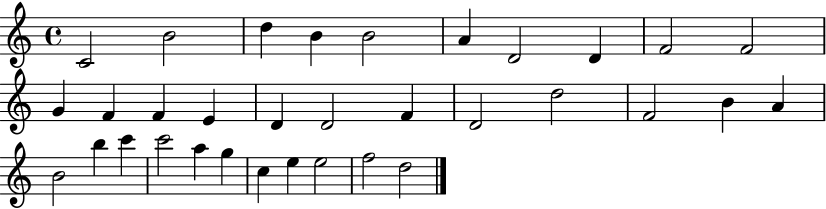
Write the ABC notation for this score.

X:1
T:
M:C
L:1/8
K:C
C4 B4 | d2 B2 B4 | A2 D4 D2 | F4 F4 |
G2 F2 F2 E2 | D2 D4 F2 | D4 d4 | F4 B2 A2 |
B4 b2 c'2 | c'4 a2 g2 | c2 e2 e4 | f4 d4 |]